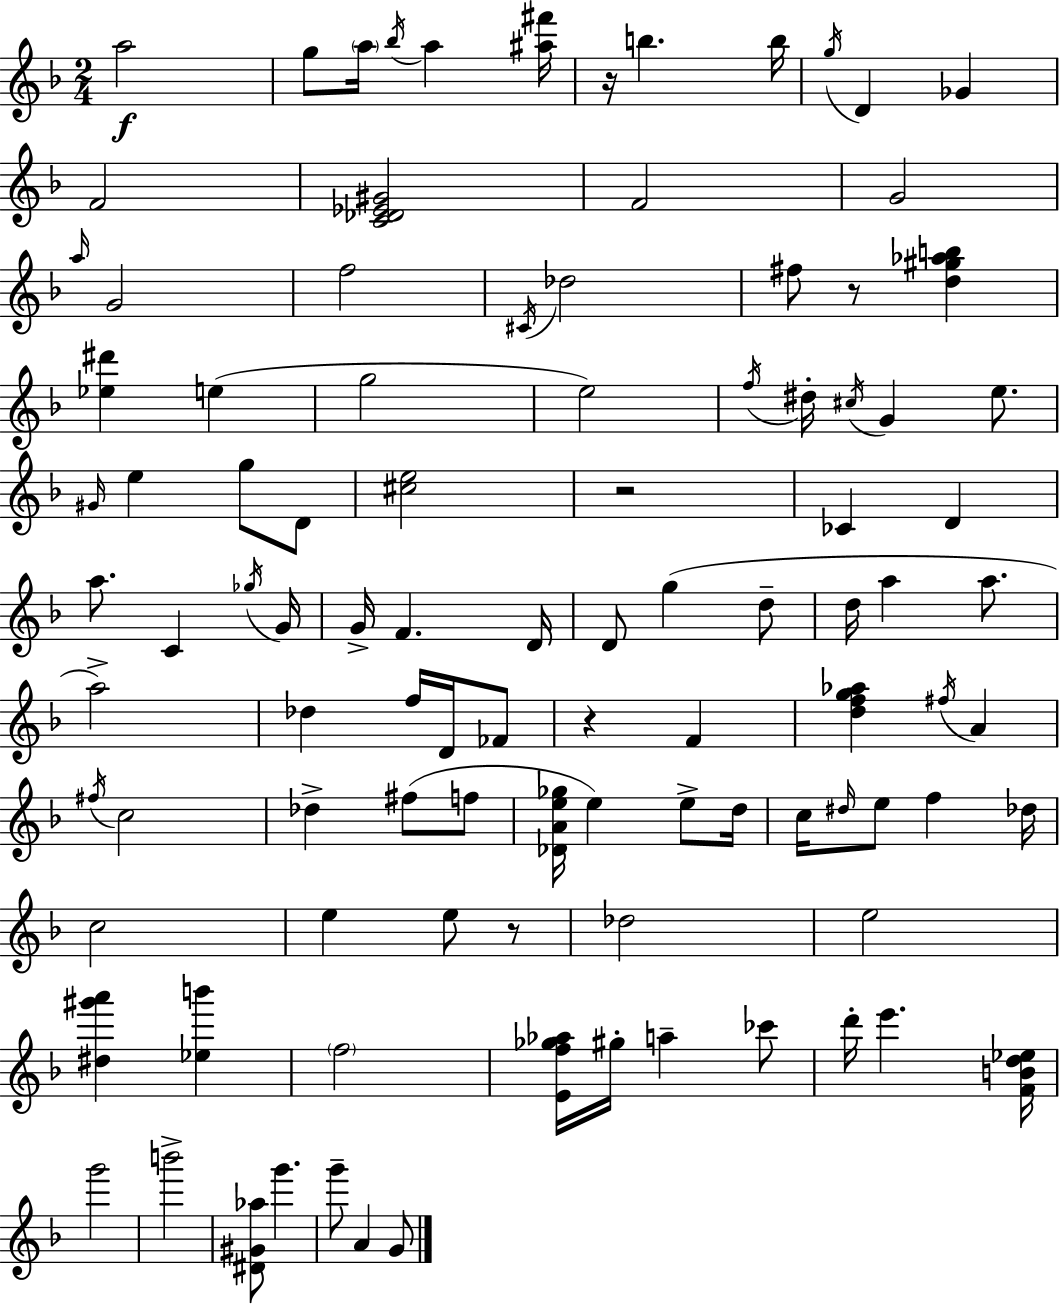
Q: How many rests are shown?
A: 5